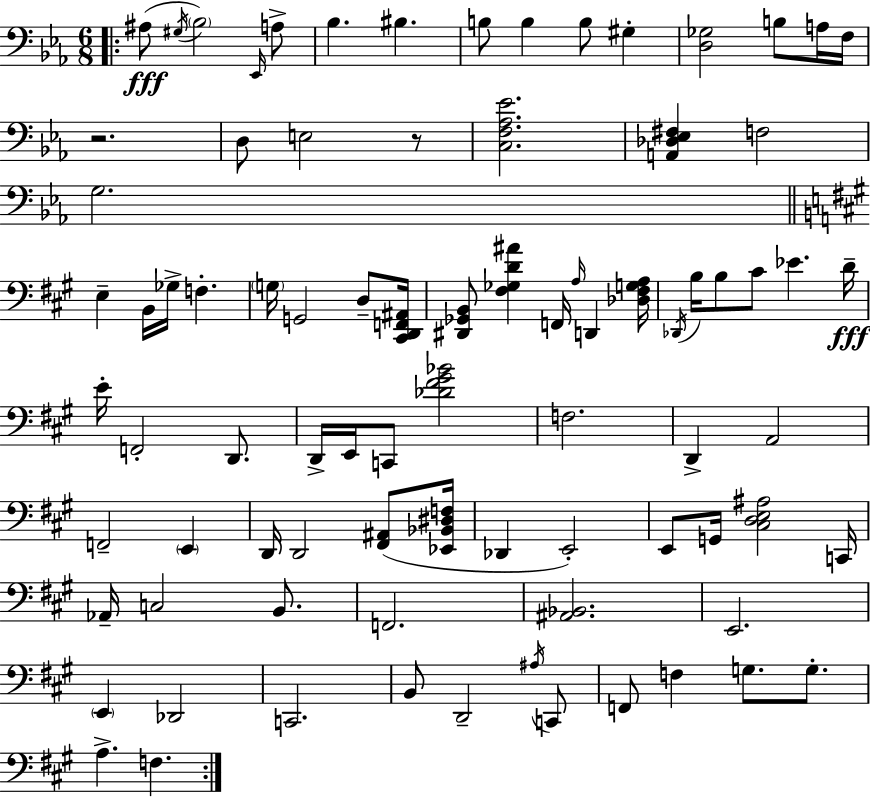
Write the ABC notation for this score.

X:1
T:
M:6/8
L:1/8
K:Cm clef=bass
|: (!fff!^A, {/^G,/2} B,4) {E,,/2} !accent!=A, | B,3 ^B,3 | =B, =B,2 =B, .^G,2 | [D,_G,]4 =B, =A,/2 F,/2 |
z6 | D, =E,4 z | [C,F,A,E]6 | [=A,,_D,E,^F,]2 =F,4 |
G,6 ||
K:A clef=bass
!tenuto!E,2 B,,/2 !accent!_G,/2 .=F,3 | =G,/2 =G,,4 !tenuto!D, [C,,D,,=F,,^A,,]/2 | [^D,,_G,,B,,] [F,_G,=D^A]2 =F,,/2 {=A,/2} =D,,2 [_D,^F,=G,=A,]/2 | {/_D,,/2} B,/2 B, C _E3 !fff!!tenuto!=D/2 |
.E/2 .=F,,4 D,,3/2 | !accent!D,,/2 E,,/2 =C,, [_DFG_B]4 | =F,6 | !accent!D,,2 A,,4 |
!tenuto!=F,,4 E,,2 | D,,/2 D,,4 ([F,,^A,,] [_E,,_B,,^D,=F,]/2 | _D,,2 .E,,4) | E,, =G,,/2 [C,D,E,^A,]4 =C,,/2 |
!tenuto!_A,,/2 =C,4 B,,3/2 | =F,,6 | [^A,,_B,,]6 | E,,6 |
E,,2 _D,,4 | =C,,6 | B,, !tenuto!D,,4 {/^A,/2} =C,, | =F,, =F,2 =G,3/2 .=G,3/2 |
!accent!A,3 =F,3 :|